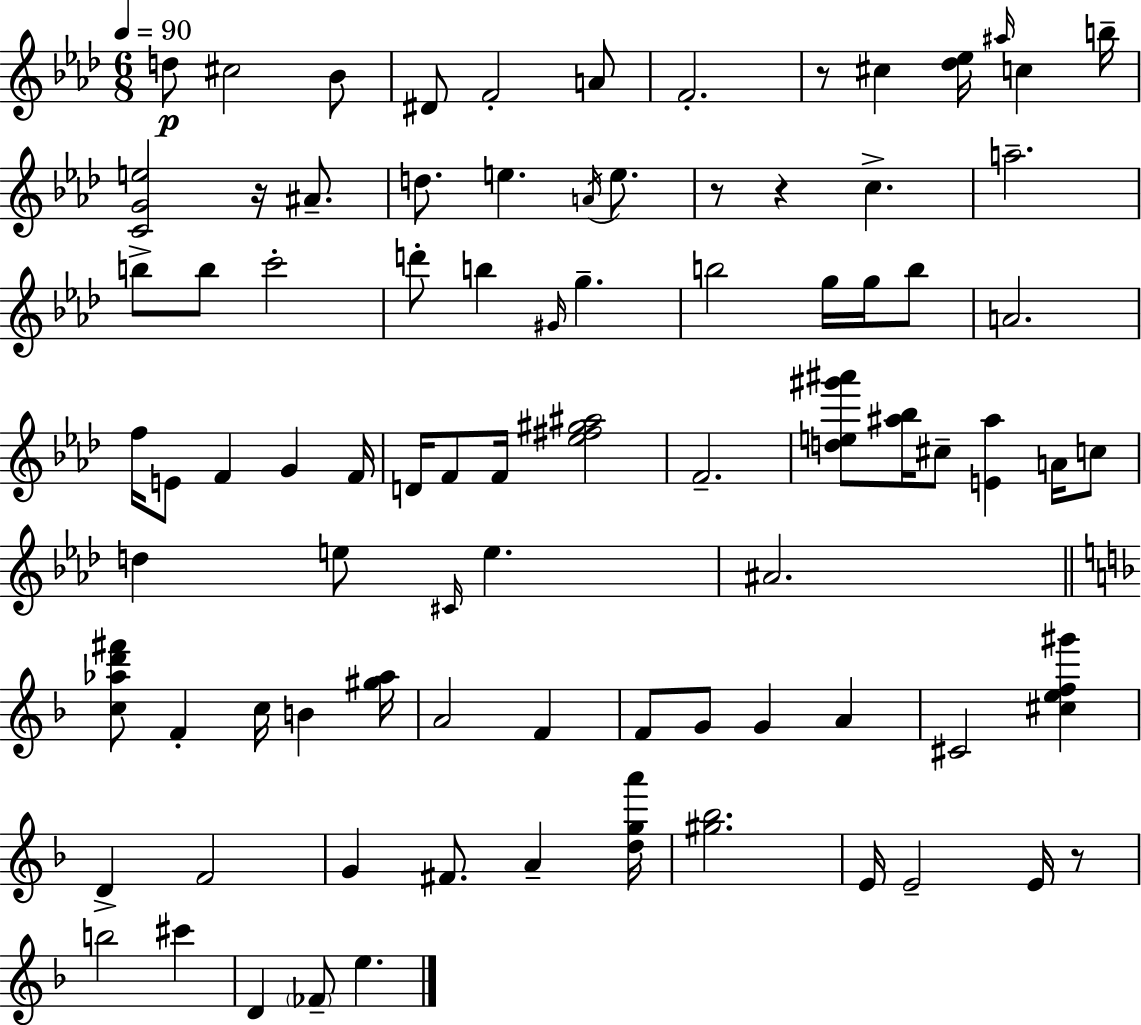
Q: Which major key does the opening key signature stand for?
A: Ab major